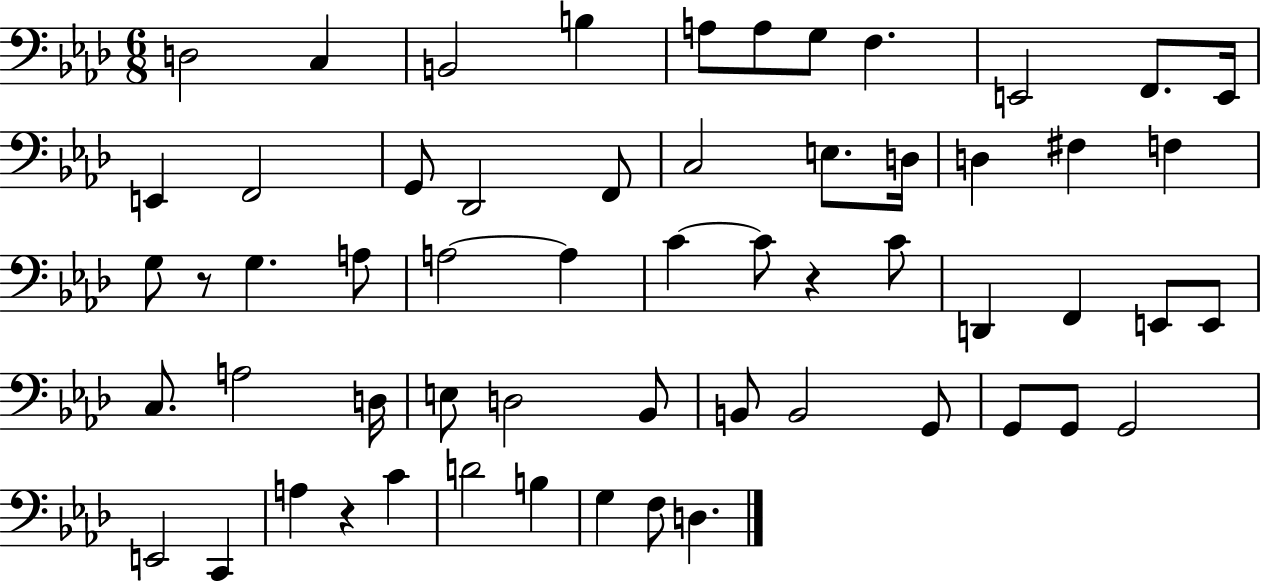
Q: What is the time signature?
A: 6/8